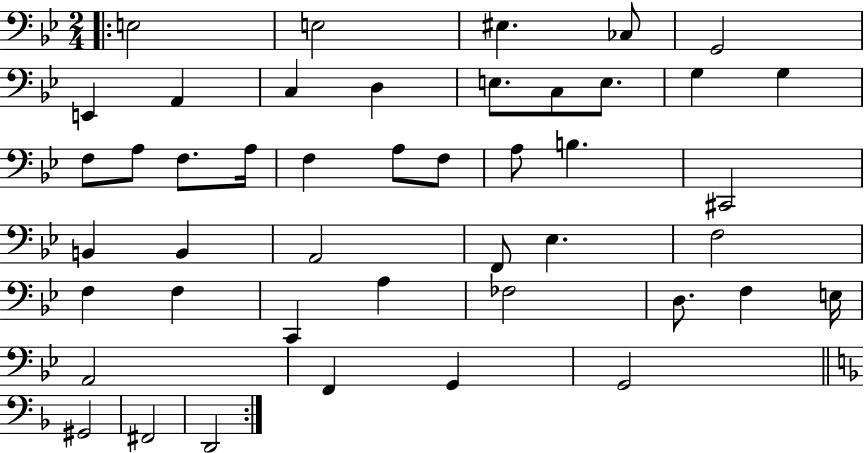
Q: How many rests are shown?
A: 0